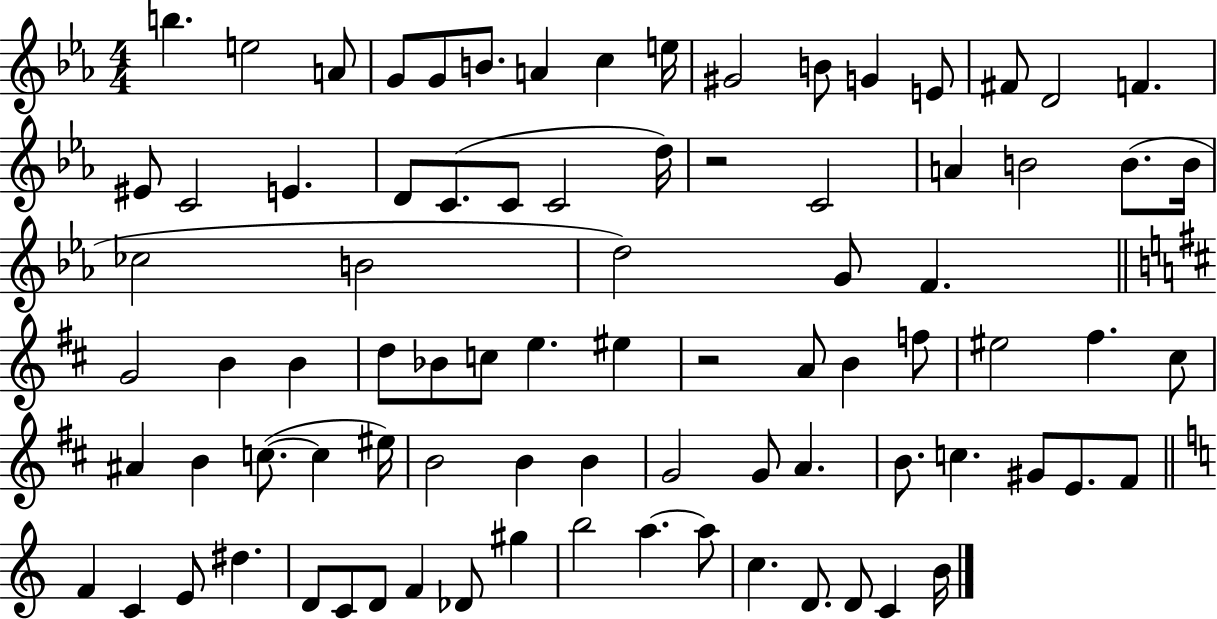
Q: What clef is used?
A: treble